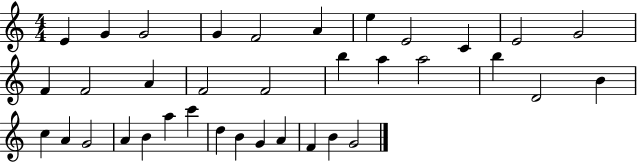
{
  \clef treble
  \numericTimeSignature
  \time 4/4
  \key c \major
  e'4 g'4 g'2 | g'4 f'2 a'4 | e''4 e'2 c'4 | e'2 g'2 | \break f'4 f'2 a'4 | f'2 f'2 | b''4 a''4 a''2 | b''4 d'2 b'4 | \break c''4 a'4 g'2 | a'4 b'4 a''4 c'''4 | d''4 b'4 g'4 a'4 | f'4 b'4 g'2 | \break \bar "|."
}